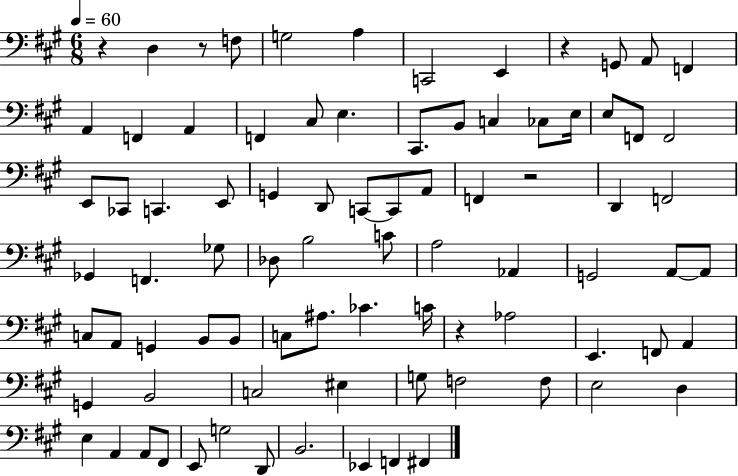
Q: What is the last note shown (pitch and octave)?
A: F#2